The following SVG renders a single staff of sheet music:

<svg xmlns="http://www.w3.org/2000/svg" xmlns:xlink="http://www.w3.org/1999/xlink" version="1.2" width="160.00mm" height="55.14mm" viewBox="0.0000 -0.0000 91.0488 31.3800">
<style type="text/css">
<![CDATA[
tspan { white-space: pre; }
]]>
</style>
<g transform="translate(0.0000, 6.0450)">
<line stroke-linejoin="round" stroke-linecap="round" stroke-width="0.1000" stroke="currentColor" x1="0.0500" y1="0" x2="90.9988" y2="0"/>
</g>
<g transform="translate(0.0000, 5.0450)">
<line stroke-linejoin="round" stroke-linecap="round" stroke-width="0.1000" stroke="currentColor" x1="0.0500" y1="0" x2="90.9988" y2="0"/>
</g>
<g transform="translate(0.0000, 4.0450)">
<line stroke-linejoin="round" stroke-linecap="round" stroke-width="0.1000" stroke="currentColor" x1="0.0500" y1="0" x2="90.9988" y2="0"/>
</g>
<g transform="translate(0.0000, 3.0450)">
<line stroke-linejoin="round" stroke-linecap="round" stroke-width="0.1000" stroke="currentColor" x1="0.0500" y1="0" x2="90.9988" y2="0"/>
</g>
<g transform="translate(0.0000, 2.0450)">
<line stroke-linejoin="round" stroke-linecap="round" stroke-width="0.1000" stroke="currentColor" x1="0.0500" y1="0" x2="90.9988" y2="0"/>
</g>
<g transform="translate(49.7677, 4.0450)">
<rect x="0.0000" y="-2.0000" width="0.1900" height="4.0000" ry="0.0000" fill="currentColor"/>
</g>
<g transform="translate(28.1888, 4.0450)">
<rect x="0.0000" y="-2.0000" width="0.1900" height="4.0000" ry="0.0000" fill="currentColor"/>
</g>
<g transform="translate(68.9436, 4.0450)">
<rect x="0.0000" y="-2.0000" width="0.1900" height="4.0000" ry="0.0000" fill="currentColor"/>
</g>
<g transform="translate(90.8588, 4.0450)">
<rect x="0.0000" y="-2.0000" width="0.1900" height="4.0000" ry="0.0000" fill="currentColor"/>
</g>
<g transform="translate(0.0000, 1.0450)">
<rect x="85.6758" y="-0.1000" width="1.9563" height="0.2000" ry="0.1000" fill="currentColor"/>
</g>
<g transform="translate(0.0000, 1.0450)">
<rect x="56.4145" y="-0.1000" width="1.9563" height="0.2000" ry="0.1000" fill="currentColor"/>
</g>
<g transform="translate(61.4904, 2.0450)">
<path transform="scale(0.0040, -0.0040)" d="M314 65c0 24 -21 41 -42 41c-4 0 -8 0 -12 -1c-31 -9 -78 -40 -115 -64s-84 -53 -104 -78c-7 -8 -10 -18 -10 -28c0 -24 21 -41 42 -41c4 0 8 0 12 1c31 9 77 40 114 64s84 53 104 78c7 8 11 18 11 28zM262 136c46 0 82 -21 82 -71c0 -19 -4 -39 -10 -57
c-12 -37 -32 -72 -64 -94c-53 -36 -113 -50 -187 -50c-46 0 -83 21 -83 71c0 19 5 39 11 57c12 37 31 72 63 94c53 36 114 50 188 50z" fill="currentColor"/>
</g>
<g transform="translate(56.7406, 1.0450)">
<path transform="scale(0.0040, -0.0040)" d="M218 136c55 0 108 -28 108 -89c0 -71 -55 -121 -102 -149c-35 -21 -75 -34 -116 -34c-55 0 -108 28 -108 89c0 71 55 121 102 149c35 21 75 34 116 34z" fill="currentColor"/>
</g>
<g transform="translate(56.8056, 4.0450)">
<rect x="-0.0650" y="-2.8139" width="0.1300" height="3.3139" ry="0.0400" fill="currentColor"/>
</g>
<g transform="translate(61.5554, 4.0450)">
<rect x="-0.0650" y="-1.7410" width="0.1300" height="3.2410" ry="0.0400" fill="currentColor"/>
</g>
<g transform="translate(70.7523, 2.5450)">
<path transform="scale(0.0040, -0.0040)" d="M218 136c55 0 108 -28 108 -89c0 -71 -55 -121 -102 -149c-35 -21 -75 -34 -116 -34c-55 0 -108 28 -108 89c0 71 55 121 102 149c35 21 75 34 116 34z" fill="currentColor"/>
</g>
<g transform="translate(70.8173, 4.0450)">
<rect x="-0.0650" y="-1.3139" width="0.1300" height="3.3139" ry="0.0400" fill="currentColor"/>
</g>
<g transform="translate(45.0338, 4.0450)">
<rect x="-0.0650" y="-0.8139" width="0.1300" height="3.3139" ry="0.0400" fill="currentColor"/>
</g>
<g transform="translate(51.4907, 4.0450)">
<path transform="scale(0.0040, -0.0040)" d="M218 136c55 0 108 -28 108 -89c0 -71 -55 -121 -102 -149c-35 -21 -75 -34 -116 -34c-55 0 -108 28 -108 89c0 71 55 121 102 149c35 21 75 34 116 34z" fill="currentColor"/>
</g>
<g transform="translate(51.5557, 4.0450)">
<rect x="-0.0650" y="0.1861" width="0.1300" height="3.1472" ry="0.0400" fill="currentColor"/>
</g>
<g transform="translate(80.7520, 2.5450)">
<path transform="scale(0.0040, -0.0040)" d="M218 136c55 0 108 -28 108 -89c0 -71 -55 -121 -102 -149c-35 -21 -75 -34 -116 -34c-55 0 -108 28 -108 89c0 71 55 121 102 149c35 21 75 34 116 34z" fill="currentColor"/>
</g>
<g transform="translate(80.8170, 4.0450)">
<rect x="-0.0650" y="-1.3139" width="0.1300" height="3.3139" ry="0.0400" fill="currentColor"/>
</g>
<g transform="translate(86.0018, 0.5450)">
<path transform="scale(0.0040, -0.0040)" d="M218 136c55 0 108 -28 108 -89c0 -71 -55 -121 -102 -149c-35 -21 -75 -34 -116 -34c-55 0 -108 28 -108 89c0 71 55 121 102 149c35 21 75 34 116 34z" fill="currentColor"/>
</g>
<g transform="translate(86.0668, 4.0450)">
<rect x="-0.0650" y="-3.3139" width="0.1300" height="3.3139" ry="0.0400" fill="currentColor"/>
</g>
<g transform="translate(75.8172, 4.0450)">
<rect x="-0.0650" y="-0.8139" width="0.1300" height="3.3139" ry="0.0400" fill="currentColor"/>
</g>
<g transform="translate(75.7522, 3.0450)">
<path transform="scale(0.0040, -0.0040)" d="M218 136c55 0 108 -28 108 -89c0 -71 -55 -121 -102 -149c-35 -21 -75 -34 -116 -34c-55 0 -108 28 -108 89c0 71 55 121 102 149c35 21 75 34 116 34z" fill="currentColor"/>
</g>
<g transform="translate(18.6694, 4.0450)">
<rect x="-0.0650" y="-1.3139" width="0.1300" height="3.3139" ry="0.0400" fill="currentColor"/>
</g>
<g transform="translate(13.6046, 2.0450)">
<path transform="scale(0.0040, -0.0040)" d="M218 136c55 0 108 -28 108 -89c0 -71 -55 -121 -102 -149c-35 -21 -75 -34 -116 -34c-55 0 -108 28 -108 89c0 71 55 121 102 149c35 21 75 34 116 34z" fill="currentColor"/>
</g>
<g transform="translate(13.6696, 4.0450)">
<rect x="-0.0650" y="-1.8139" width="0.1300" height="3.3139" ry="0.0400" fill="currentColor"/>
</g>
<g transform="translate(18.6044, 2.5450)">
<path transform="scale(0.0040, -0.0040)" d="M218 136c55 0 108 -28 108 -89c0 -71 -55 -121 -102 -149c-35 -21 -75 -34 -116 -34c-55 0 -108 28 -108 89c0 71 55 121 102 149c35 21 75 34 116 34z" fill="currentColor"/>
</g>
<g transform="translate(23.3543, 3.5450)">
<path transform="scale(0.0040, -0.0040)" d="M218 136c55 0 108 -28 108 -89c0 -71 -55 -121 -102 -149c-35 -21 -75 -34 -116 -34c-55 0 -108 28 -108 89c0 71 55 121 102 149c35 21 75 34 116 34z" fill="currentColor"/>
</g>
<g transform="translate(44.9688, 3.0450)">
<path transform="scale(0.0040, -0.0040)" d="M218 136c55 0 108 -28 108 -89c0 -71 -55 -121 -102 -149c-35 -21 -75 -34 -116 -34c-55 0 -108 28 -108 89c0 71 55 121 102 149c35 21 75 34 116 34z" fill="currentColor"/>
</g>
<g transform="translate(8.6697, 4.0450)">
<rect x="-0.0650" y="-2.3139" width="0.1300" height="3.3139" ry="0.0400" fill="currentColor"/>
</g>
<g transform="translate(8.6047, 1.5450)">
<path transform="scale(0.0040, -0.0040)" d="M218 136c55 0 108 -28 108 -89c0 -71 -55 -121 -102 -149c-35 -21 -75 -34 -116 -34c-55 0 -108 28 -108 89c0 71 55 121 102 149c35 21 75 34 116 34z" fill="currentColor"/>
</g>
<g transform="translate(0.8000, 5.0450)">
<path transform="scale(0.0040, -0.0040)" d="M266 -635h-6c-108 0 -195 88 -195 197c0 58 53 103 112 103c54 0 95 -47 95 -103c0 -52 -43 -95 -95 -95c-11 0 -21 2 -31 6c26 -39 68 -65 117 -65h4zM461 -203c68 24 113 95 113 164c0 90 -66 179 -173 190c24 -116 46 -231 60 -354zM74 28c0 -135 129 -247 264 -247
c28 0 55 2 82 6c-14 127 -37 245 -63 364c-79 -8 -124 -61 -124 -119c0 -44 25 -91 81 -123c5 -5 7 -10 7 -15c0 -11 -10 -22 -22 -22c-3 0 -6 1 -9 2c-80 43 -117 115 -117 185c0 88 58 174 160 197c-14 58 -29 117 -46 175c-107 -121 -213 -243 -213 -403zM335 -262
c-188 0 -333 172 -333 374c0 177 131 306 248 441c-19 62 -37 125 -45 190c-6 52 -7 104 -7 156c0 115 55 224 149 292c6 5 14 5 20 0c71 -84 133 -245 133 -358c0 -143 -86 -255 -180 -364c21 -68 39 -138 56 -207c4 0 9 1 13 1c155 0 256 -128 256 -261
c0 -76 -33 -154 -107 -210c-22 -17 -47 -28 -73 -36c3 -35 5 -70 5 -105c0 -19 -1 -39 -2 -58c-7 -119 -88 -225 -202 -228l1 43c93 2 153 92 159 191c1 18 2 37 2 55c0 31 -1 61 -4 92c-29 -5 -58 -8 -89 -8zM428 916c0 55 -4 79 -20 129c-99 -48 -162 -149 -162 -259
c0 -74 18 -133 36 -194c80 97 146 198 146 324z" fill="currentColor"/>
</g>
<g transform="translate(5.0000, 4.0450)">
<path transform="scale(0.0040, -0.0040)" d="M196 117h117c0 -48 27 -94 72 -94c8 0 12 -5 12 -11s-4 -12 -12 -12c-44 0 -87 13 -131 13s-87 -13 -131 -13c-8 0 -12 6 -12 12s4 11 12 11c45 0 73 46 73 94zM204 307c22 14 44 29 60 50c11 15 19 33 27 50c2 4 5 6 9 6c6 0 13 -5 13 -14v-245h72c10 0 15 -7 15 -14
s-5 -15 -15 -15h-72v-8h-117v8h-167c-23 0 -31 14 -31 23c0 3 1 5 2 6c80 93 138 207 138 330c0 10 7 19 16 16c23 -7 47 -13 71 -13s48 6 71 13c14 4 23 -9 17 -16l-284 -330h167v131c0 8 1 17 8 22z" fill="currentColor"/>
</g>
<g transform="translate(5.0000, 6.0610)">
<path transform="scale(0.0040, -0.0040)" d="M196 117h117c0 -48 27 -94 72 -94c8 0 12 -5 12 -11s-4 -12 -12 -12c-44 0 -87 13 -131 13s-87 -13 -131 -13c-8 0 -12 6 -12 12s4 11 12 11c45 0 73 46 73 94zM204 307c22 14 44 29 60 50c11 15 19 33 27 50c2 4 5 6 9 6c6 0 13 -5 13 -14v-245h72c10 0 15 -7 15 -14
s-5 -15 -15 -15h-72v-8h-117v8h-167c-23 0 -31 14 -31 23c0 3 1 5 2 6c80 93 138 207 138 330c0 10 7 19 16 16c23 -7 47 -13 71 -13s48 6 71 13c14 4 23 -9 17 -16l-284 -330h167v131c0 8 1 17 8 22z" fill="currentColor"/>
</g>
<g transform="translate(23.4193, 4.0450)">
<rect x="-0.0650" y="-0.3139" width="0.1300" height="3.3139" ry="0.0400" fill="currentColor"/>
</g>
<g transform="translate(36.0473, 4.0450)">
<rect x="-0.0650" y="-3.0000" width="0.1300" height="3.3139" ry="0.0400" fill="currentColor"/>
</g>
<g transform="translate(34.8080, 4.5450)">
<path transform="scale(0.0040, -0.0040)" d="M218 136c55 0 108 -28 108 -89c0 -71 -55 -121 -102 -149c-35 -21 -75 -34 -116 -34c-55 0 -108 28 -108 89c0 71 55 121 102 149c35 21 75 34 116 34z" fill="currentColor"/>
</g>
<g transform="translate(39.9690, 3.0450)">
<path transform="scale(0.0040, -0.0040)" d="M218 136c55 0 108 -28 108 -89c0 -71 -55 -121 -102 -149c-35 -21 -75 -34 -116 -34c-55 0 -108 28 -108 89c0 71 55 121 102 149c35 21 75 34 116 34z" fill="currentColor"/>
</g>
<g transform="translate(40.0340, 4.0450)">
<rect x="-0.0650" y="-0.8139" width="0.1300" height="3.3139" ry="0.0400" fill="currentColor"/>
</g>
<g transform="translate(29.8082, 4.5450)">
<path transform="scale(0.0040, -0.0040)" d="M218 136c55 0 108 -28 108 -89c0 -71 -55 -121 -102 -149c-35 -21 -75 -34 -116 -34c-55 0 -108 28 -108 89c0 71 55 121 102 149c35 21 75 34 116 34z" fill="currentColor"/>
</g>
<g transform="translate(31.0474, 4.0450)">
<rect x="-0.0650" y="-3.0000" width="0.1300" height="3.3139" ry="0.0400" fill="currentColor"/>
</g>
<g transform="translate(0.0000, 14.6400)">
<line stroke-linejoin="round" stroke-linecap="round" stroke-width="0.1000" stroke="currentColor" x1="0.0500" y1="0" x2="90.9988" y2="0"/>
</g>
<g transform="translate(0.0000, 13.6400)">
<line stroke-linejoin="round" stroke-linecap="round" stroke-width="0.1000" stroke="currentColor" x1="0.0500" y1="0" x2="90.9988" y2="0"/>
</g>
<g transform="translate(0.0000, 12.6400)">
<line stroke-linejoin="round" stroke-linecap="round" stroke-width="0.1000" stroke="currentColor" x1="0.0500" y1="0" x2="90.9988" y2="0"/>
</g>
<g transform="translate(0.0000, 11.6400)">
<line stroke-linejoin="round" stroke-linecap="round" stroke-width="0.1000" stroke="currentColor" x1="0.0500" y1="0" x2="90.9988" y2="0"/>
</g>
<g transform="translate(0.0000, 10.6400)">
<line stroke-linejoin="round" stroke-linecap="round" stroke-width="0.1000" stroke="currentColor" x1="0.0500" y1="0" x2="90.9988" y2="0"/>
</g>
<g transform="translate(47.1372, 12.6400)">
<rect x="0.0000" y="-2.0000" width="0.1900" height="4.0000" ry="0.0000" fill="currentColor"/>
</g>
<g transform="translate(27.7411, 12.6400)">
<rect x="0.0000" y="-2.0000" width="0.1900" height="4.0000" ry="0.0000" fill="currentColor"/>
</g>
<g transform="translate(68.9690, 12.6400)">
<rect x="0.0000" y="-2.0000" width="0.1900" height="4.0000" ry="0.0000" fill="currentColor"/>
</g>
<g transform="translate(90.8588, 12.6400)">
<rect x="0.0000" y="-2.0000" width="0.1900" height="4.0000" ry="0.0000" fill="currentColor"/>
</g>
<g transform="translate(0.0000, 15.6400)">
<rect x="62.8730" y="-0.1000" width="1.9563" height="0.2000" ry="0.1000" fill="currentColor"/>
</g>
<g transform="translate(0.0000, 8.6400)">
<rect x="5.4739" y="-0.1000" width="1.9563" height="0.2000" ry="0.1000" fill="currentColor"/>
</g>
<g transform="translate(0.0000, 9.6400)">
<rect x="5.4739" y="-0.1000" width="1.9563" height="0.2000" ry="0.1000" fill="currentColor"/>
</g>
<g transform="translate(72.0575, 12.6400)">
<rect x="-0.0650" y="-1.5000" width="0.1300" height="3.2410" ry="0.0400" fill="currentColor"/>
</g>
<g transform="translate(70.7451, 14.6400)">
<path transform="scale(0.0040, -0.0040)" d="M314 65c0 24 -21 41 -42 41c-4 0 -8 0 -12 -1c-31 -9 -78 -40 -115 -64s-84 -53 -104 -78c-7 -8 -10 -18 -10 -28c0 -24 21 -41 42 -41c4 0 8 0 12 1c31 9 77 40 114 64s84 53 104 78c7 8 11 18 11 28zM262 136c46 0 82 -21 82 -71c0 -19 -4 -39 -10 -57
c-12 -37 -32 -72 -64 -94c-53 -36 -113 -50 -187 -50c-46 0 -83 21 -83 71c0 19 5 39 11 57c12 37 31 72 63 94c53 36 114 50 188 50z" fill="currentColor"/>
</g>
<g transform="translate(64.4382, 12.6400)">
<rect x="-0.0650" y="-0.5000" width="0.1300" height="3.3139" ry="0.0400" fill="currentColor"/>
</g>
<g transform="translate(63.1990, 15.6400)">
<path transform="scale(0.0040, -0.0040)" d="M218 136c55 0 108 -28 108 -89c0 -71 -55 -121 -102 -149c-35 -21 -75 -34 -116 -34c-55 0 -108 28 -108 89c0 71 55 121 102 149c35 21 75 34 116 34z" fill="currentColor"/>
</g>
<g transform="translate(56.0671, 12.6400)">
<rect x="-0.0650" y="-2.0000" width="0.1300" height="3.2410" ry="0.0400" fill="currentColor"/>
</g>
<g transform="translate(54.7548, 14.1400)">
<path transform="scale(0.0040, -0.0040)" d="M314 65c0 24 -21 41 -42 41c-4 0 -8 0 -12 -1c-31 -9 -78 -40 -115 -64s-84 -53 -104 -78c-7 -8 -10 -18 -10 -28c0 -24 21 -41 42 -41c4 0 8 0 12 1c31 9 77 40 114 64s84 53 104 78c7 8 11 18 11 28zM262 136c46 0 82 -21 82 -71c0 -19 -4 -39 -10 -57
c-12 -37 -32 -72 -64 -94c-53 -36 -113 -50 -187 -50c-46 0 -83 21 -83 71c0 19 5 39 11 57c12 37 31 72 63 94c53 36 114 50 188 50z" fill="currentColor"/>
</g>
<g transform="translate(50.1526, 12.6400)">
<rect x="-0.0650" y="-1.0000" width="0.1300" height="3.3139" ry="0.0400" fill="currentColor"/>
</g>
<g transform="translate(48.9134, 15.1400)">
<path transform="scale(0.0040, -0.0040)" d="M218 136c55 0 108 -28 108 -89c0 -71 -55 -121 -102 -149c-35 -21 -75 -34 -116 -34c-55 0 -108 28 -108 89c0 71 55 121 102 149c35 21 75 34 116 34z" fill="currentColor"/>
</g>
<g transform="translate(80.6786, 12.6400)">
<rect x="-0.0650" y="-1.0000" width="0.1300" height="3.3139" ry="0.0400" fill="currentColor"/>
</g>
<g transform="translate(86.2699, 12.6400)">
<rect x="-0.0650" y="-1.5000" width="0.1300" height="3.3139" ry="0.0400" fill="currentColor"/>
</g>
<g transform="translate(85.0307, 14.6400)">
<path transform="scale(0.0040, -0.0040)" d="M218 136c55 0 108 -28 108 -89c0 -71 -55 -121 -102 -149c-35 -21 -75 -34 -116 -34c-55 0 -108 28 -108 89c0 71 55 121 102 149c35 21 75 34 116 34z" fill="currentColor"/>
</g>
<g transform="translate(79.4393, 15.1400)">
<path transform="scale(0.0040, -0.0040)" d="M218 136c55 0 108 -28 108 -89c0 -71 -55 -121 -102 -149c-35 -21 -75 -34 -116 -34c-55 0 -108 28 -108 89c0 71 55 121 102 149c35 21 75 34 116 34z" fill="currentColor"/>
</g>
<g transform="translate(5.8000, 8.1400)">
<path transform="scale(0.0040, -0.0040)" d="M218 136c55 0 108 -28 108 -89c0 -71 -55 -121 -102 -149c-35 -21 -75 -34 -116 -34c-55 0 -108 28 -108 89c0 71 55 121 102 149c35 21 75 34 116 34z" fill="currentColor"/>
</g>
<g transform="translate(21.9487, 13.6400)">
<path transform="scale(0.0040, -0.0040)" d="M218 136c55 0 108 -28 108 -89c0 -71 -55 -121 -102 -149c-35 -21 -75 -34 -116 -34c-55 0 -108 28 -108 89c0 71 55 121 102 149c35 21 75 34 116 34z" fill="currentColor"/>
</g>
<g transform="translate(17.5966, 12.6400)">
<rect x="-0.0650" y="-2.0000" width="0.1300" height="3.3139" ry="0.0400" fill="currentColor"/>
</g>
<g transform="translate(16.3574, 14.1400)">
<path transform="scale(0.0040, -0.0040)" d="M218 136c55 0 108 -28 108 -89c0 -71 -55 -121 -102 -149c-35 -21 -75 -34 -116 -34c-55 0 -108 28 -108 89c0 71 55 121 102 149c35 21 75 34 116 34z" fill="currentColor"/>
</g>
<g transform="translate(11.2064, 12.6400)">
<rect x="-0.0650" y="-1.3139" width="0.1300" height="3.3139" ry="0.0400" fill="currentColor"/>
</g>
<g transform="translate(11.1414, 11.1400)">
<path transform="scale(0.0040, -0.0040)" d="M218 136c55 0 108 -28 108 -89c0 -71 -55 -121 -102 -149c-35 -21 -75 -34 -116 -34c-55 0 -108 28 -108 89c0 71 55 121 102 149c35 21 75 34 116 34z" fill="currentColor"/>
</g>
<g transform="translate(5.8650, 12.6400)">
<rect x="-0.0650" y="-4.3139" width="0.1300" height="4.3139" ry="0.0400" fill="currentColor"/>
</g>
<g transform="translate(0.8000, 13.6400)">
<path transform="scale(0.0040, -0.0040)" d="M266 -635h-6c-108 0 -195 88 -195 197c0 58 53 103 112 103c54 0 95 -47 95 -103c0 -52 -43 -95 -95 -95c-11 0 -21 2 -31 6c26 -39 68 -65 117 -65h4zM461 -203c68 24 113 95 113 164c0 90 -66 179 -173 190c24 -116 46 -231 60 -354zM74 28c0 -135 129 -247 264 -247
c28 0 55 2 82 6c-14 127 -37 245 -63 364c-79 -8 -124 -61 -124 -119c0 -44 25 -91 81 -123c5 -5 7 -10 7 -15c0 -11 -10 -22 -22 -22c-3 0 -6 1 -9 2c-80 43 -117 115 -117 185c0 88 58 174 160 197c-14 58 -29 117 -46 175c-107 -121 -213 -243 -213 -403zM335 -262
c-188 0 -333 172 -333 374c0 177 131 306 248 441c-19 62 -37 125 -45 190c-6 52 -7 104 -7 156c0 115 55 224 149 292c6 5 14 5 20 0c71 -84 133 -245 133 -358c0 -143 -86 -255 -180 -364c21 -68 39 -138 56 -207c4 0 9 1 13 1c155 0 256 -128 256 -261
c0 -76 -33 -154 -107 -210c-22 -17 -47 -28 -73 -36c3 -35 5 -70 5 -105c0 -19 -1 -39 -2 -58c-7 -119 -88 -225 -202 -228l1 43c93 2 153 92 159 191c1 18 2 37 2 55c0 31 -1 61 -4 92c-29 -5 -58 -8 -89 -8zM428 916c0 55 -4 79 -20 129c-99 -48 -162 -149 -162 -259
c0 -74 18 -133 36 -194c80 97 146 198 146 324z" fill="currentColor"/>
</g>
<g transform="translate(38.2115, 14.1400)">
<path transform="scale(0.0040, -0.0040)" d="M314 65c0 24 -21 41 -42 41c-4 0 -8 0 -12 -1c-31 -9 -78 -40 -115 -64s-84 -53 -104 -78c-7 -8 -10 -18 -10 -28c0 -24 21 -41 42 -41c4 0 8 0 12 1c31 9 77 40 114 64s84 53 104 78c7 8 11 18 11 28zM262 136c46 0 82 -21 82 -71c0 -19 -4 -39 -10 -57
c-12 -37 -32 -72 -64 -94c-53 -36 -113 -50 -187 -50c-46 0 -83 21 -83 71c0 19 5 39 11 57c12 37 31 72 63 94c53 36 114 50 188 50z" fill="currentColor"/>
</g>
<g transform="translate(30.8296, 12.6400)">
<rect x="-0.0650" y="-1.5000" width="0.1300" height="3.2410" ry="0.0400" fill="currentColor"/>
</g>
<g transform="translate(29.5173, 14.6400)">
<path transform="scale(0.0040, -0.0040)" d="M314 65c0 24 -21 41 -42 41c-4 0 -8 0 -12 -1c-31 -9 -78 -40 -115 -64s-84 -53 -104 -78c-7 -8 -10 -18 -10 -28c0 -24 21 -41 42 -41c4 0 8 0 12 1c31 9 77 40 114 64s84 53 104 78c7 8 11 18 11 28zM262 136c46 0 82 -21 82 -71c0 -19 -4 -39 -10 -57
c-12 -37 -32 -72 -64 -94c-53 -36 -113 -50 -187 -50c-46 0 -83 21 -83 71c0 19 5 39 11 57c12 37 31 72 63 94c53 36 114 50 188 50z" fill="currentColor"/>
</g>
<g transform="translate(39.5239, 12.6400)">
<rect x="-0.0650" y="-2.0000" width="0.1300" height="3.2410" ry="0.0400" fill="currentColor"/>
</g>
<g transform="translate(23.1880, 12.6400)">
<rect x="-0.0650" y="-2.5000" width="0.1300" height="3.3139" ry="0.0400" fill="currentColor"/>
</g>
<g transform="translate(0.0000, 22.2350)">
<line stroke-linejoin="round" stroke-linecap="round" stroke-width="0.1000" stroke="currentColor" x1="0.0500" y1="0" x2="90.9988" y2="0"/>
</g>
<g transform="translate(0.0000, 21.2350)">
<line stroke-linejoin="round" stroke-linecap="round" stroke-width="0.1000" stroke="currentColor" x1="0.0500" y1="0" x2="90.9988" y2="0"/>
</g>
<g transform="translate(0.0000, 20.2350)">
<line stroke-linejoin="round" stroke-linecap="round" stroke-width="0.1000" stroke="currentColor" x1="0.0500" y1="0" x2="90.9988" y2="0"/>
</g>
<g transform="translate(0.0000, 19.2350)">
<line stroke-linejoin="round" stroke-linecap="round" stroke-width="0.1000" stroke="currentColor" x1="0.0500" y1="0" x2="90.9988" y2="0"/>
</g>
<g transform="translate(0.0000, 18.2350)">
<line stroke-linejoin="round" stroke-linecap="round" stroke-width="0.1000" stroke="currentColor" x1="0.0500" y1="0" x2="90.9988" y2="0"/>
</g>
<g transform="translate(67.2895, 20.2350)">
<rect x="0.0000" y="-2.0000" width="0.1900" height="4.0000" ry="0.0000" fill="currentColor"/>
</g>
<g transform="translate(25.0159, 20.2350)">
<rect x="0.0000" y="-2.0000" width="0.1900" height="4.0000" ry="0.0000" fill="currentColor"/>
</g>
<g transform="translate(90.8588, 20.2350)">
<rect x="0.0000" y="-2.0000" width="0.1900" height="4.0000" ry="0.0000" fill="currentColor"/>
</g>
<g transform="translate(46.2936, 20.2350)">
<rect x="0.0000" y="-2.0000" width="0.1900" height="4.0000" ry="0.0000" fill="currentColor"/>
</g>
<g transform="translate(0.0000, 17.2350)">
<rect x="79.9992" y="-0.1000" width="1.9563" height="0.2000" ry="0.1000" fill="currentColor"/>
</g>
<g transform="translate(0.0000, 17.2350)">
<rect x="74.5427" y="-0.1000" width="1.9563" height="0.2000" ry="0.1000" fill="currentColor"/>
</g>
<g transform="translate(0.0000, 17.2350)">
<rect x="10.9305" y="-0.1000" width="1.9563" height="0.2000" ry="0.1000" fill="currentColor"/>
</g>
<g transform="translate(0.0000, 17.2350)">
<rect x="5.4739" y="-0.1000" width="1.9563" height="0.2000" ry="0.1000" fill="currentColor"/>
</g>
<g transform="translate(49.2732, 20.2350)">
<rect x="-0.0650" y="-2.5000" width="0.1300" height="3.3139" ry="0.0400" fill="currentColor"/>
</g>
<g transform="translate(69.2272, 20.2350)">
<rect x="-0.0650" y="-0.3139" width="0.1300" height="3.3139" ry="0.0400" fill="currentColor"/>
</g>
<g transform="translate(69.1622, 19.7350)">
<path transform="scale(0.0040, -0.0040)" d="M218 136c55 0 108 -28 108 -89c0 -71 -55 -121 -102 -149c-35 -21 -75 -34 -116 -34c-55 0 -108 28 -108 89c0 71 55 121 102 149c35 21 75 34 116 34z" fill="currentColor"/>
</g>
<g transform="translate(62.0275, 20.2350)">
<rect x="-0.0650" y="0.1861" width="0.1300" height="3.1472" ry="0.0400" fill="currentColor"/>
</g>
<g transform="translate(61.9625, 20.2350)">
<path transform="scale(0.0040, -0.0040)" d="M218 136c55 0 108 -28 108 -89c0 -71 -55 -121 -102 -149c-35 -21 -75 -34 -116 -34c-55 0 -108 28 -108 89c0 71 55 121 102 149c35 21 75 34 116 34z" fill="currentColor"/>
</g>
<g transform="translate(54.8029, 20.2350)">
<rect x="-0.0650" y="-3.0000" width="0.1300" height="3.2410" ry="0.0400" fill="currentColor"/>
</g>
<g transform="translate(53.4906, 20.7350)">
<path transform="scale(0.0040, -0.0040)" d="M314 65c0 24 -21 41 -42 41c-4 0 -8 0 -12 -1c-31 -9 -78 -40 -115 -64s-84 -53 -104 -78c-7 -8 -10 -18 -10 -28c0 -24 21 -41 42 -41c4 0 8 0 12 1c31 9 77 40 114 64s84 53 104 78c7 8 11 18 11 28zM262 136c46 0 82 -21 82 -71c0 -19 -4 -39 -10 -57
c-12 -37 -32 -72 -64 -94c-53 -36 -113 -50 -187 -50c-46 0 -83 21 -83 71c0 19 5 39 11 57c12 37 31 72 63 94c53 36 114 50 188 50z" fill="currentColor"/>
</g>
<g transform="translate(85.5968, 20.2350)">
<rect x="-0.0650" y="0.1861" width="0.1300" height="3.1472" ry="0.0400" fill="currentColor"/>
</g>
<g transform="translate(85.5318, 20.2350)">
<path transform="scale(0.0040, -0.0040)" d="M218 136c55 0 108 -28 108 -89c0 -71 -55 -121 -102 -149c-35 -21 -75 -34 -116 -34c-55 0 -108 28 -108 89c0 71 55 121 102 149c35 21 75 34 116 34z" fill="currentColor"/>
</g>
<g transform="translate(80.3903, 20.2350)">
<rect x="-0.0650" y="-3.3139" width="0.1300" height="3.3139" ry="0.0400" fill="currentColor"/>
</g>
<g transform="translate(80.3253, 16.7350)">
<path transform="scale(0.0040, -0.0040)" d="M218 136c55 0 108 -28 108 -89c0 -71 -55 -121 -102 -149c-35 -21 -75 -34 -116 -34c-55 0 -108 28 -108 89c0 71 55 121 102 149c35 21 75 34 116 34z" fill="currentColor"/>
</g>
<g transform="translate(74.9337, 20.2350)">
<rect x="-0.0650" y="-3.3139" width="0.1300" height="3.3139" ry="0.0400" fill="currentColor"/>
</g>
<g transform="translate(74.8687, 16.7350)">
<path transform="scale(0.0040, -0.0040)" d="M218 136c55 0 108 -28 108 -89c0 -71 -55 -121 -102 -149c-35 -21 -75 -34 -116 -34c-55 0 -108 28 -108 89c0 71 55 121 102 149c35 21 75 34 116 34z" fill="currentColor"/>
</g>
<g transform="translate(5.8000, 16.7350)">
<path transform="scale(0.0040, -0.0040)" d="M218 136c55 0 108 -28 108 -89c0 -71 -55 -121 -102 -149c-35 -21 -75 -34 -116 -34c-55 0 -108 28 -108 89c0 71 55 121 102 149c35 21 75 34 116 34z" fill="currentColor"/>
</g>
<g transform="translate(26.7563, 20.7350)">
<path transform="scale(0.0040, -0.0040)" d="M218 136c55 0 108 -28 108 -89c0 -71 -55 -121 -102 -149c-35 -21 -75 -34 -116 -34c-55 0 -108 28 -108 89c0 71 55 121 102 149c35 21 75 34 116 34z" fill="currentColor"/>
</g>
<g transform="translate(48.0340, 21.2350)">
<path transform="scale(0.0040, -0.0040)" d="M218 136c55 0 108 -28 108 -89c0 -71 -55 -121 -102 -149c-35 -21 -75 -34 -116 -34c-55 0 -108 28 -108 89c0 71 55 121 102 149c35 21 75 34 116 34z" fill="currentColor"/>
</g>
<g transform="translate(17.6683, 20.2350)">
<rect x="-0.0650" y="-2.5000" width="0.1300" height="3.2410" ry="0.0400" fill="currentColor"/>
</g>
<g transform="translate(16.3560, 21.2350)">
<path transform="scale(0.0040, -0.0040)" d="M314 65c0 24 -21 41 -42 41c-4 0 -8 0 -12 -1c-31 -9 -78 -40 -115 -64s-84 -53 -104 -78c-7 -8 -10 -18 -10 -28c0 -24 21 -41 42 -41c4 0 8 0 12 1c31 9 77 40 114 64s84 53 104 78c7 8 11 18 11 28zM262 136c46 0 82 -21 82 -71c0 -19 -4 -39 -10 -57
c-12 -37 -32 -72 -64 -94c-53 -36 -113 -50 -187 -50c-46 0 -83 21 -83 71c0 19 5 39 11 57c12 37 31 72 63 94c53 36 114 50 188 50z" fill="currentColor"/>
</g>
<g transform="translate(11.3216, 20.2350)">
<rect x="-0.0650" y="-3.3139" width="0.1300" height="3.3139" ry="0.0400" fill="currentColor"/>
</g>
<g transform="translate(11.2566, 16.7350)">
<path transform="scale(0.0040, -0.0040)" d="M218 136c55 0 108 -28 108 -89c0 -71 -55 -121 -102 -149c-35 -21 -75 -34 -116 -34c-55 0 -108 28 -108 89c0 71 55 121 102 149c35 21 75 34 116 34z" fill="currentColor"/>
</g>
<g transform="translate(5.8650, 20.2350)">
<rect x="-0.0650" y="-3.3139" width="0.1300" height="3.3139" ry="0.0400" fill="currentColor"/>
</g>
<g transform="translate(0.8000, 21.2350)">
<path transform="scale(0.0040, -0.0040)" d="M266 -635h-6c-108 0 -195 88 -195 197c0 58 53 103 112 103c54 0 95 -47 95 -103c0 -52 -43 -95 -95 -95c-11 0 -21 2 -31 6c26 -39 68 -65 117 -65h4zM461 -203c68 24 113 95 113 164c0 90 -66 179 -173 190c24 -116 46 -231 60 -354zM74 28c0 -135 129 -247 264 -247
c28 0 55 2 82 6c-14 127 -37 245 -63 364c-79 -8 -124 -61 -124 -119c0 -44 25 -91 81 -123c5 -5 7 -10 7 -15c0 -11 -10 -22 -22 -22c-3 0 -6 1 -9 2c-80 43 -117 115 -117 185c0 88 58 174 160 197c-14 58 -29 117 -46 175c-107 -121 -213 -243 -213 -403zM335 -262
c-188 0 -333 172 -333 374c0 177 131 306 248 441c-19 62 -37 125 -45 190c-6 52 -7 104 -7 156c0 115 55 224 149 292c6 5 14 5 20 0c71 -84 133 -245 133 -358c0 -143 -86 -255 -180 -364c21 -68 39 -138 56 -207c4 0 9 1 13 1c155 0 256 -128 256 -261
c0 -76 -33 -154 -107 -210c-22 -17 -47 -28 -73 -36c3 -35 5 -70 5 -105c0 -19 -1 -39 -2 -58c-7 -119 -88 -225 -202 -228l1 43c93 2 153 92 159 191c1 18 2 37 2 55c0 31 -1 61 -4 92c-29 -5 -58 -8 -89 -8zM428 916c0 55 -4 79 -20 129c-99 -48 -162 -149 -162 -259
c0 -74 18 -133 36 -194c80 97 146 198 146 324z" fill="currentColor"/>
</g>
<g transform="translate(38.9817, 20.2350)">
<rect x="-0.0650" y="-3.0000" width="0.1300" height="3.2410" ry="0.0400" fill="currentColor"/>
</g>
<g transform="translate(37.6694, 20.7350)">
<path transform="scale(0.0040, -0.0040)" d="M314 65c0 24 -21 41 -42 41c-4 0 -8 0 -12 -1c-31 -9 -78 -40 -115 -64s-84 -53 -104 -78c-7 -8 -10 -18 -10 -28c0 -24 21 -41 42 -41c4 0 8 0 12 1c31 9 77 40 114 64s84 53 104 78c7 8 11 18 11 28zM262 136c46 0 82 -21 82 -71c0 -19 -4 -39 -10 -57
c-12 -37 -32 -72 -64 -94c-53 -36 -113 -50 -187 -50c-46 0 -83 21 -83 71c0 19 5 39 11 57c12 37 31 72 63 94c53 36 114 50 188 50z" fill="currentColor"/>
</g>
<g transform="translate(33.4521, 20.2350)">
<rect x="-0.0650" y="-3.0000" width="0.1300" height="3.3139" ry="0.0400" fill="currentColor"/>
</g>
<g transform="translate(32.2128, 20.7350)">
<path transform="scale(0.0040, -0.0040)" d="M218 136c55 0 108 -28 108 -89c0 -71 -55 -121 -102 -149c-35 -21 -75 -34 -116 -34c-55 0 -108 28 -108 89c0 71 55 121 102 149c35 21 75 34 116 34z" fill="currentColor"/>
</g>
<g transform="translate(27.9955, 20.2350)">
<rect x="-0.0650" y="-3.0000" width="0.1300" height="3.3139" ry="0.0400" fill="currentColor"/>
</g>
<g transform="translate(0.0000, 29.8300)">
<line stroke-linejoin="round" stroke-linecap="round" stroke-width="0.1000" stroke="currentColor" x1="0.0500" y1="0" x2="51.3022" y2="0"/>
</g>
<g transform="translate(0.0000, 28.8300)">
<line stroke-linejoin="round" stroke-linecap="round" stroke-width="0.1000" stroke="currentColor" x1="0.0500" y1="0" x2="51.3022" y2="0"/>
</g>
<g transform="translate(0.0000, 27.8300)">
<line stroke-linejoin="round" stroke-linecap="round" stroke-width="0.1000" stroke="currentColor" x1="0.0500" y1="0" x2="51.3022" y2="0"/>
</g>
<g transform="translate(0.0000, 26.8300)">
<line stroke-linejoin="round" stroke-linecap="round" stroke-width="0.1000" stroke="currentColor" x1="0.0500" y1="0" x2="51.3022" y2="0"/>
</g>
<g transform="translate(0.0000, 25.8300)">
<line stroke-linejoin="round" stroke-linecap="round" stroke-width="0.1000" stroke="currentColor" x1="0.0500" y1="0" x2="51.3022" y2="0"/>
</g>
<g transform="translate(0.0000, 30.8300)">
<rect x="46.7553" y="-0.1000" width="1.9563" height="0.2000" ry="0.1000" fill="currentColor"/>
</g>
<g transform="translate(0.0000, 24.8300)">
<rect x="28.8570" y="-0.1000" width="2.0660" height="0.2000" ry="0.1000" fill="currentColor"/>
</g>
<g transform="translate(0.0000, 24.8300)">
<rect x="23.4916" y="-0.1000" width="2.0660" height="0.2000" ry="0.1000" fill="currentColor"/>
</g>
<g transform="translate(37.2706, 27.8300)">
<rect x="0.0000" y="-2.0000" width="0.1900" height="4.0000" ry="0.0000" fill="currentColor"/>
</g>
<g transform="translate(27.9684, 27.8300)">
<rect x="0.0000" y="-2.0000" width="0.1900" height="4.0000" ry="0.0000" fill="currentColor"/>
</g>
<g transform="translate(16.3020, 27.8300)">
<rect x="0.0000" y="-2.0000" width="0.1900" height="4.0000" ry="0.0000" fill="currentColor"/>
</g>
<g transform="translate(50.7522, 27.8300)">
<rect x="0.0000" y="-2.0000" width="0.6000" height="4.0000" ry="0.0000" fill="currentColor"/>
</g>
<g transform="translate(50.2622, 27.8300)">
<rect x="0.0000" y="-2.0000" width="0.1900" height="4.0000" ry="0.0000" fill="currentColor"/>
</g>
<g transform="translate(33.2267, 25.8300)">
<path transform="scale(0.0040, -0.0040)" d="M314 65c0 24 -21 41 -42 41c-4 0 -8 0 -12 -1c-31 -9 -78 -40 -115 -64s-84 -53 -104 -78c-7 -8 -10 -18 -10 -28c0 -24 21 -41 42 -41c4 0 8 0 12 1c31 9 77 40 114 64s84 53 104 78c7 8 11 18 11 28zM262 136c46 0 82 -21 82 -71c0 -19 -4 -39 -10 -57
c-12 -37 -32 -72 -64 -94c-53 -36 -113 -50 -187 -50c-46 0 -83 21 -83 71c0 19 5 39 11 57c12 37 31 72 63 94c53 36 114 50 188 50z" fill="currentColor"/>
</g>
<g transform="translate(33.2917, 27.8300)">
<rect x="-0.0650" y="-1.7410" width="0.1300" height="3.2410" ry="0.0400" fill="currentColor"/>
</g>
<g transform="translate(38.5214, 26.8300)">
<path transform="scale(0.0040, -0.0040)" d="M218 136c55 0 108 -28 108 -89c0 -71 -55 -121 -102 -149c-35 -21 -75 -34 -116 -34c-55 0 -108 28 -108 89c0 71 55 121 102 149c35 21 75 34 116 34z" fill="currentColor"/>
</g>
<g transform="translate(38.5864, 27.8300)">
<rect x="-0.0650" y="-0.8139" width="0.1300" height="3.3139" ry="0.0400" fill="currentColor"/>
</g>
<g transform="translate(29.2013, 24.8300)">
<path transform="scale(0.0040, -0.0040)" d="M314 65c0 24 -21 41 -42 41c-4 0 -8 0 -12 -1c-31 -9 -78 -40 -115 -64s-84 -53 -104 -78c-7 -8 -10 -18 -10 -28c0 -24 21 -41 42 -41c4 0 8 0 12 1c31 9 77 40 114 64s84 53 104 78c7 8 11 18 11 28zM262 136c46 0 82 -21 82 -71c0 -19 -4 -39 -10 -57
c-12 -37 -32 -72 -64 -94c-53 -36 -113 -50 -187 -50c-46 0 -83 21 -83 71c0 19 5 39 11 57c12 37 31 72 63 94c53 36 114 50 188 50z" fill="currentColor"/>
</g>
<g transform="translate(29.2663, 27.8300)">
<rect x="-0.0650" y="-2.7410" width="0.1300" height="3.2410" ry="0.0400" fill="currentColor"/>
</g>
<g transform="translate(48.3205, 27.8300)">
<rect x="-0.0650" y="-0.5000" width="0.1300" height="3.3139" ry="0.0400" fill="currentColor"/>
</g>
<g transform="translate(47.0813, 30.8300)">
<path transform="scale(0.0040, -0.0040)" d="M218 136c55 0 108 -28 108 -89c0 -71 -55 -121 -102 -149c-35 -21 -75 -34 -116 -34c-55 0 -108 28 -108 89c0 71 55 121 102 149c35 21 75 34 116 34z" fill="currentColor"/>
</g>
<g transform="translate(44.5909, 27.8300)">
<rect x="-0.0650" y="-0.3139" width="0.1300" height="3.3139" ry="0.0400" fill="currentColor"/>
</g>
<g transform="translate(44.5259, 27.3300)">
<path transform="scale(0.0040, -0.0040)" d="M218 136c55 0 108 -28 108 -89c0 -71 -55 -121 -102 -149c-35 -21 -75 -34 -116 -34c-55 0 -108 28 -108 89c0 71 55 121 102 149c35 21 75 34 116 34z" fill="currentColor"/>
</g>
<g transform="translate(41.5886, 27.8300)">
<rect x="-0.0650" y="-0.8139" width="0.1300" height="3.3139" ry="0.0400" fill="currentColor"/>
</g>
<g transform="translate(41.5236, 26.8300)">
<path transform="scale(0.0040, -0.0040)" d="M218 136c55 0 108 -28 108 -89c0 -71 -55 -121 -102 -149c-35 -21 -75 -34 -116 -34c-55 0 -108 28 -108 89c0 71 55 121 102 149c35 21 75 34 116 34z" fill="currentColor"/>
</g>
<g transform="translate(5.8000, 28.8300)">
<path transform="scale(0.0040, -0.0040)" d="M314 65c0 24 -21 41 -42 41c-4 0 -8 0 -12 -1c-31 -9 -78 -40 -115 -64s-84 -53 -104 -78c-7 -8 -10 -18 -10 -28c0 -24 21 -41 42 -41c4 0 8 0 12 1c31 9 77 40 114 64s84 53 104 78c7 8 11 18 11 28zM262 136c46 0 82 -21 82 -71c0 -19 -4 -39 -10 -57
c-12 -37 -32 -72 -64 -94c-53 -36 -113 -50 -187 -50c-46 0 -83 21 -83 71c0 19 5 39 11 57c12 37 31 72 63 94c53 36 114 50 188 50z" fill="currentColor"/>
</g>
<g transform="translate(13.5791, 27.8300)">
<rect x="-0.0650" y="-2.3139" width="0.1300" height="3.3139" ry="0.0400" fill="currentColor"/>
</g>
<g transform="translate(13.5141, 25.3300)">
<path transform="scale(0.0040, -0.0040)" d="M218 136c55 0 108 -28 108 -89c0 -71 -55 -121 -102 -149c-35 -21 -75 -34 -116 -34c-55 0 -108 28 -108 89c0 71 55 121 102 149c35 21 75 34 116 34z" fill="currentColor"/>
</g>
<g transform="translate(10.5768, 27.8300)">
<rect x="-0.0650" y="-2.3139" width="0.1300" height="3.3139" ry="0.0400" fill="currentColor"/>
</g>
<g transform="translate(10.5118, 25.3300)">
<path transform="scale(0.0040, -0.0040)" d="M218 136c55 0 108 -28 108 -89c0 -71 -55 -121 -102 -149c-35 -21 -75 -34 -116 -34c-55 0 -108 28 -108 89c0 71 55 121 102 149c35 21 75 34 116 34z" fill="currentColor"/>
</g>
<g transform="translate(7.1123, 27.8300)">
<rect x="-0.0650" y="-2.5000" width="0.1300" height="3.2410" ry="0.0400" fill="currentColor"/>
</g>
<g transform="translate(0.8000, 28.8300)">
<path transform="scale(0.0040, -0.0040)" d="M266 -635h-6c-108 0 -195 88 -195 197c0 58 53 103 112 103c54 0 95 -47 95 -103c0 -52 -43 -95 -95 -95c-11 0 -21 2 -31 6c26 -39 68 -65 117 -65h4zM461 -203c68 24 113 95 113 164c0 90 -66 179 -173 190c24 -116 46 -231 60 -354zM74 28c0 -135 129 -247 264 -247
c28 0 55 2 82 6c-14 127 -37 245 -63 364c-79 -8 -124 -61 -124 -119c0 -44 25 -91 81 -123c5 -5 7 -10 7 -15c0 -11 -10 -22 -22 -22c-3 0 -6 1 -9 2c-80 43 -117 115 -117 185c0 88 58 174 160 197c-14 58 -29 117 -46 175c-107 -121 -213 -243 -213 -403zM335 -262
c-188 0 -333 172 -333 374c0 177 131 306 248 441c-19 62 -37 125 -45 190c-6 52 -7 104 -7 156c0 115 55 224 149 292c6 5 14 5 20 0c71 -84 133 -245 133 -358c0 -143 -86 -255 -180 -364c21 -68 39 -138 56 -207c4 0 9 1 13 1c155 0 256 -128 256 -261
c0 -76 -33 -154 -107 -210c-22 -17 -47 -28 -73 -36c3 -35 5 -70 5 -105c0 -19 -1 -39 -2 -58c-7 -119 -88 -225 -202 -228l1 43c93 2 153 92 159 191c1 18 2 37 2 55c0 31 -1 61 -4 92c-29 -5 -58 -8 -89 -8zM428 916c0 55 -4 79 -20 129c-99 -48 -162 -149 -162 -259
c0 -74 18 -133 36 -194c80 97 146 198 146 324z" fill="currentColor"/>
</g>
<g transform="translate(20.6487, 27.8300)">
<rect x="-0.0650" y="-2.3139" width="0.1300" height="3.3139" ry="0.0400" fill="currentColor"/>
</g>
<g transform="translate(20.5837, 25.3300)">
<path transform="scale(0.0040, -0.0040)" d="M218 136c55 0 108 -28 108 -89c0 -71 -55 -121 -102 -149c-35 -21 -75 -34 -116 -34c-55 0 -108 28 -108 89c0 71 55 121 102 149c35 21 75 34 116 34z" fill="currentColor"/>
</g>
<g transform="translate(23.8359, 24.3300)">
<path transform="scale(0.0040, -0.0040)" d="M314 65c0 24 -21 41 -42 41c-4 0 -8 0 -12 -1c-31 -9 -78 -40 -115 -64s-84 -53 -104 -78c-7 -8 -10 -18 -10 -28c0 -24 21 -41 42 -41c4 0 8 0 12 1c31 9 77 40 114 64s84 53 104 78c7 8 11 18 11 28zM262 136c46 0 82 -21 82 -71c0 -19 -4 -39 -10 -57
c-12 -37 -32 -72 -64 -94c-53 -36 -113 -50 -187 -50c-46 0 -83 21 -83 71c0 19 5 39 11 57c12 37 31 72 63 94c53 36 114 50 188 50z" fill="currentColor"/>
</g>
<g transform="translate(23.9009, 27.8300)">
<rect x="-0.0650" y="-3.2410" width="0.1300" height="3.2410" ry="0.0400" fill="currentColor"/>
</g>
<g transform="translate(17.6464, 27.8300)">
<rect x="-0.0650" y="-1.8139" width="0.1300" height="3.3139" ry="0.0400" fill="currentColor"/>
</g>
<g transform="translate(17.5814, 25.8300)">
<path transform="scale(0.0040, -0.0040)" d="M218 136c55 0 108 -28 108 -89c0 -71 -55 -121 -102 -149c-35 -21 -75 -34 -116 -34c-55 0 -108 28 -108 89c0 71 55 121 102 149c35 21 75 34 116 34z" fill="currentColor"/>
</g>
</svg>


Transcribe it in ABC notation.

X:1
T:
M:4/4
L:1/8
K:C
g2 f2 e2 c2 | A2 A2 d2 d2 | B2 a2 f4 | e2 d2 e2 b2 |
d'2 e2 F2 G2 | E4 F4 | D2 F4 C2 | E4 D2 E2 |
b2 b2 G4 | A2 A2 A4 | G2 A4 B2 | c2 b2 b2 B2 |
G4 g2 g2 | f2 g2 b4 | a4 f4 | d2 d2 c2 C2 |]